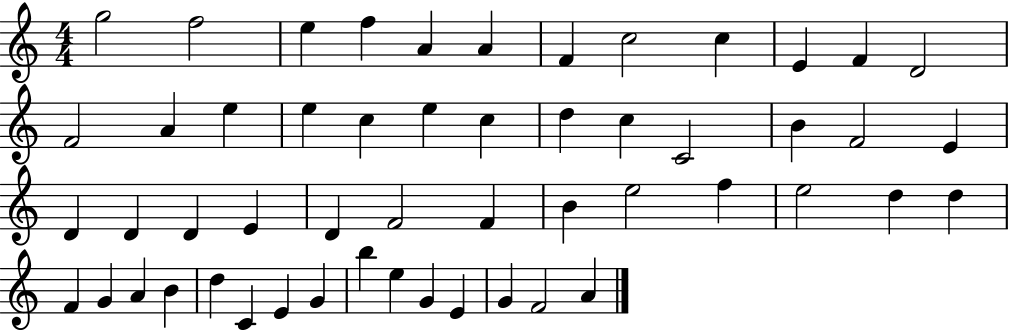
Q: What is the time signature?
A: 4/4